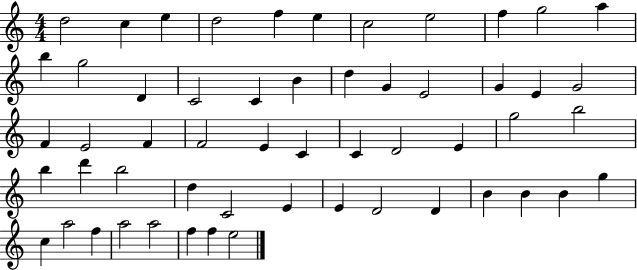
X:1
T:
M:4/4
L:1/8
K:C
d4 c2 e2 | d4 f2 e2 | c4 e4 | f2 g4 a2 |
b2 g4 D2 | C4 C2 B2 | d2 G2 E4 | G2 E2 G4 |
F2 E4 F2 | F4 E2 C2 | C2 D4 E2 | g4 b4 |
b2 d'2 b4 | d2 C4 E2 | E2 D4 D2 | B2 B2 B2 g2 |
c2 a4 f2 | a4 a4 | f2 f2 e4 |]